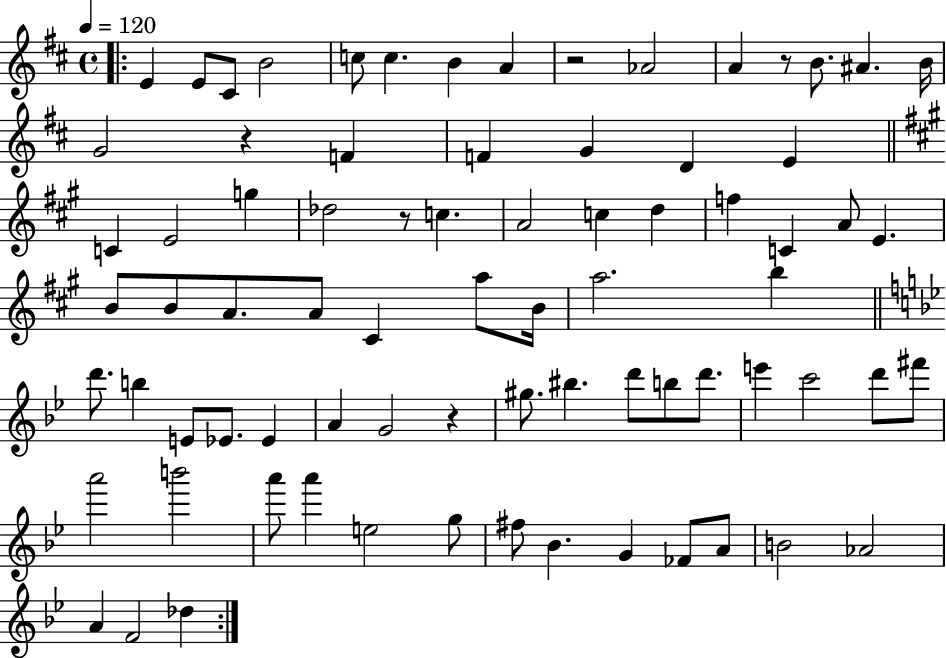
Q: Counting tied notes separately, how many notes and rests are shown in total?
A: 77